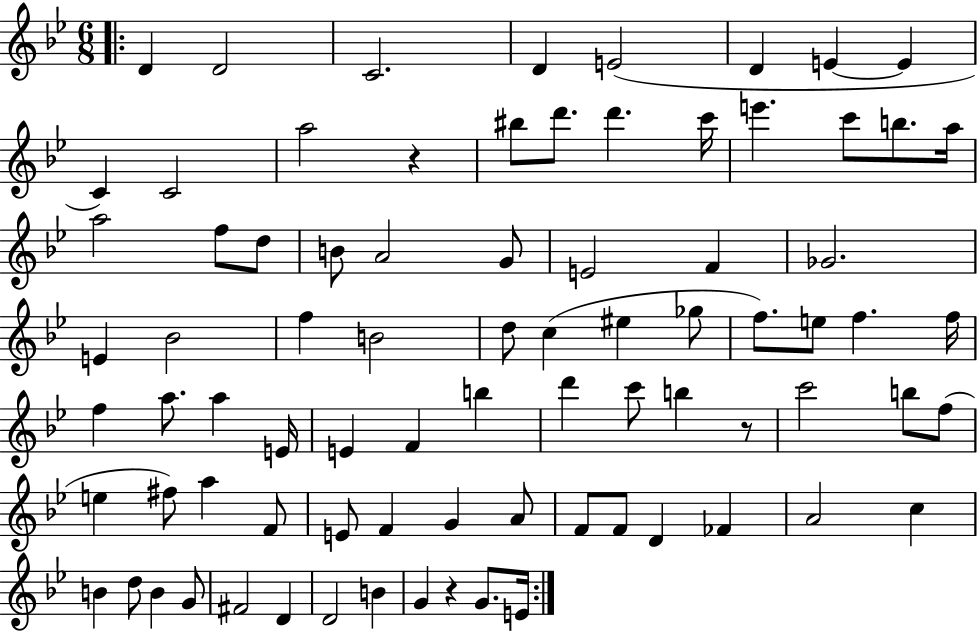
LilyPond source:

{
  \clef treble
  \numericTimeSignature
  \time 6/8
  \key bes \major
  \repeat volta 2 { \bar ".|:" d'4 d'2 | c'2. | d'4 e'2( | d'4 e'4~ e'4 | \break c'4) c'2 | a''2 r4 | bis''8 d'''8. d'''4. c'''16 | e'''4. c'''8 b''8. a''16 | \break a''2 f''8 d''8 | b'8 a'2 g'8 | e'2 f'4 | ges'2. | \break e'4 bes'2 | f''4 b'2 | d''8 c''4( eis''4 ges''8 | f''8.) e''8 f''4. f''16 | \break f''4 a''8. a''4 e'16 | e'4 f'4 b''4 | d'''4 c'''8 b''4 r8 | c'''2 b''8 f''8( | \break e''4 fis''8) a''4 f'8 | e'8 f'4 g'4 a'8 | f'8 f'8 d'4 fes'4 | a'2 c''4 | \break b'4 d''8 b'4 g'8 | fis'2 d'4 | d'2 b'4 | g'4 r4 g'8. e'16 | \break }
}